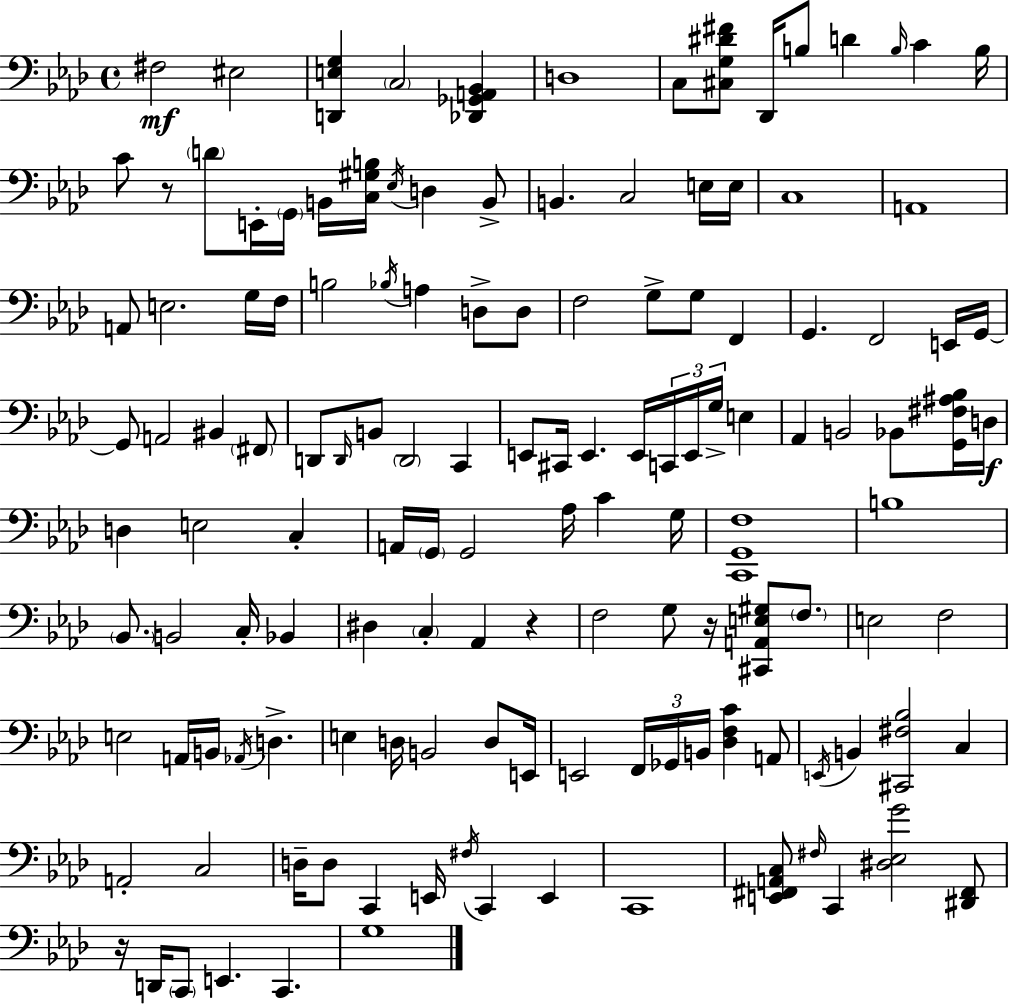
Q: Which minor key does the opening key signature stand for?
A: F minor